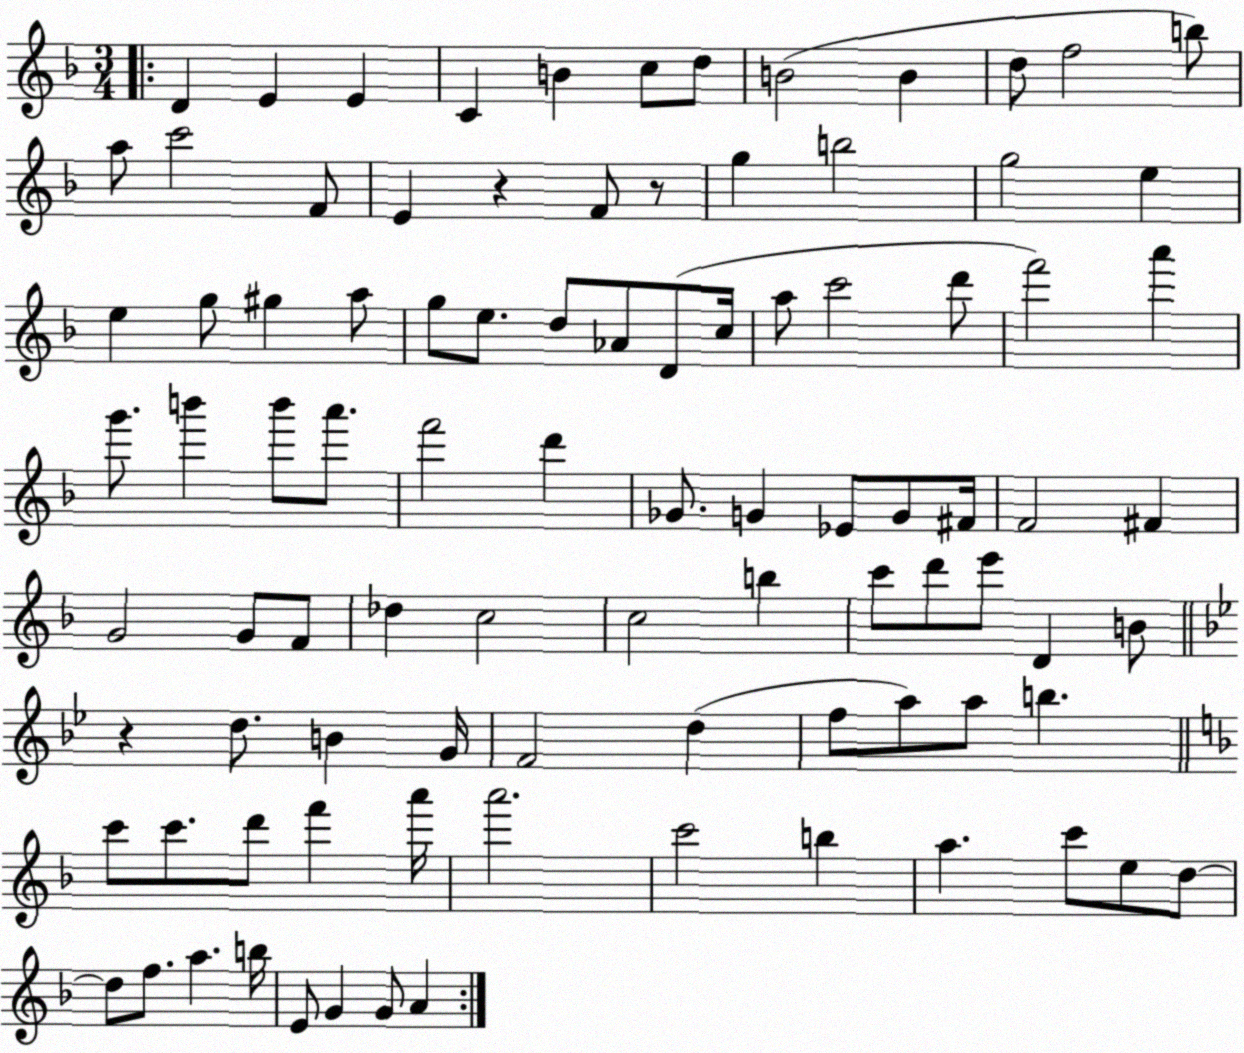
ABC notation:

X:1
T:
M:3/4
L:1/8
K:F
|: D2 E2 E2 | C2 =B2 c d | (=B4 =B2 | d f4 =b) |
a c'4 F | E2 z2 F z | g2 =b4 | g4 e2 |
e2 g ^g2 a | g e3/2 d _A (D c/2 | a c'4 d' | f'4) a'2 |
g'3/2 =b'2 =b' a'3/2 | f'4 d'2 | _G3/2 =G2 _E =G ^F/2 | F4 ^F2 |
G4 G F | _d2 c4 | c4 =b2 | c' d' e' D2 =B ||
K:Gm
z2 d3/2 =B2 G/2 | F4 (d2 | f a) a =b3 ||
K:Dm
c' c'3/2 d' f'2 a'/2 | a'6 | c'4 =b2 | a3 c' e d- |
d f3/2 a3 =b/2 | E G2 G A2 :|